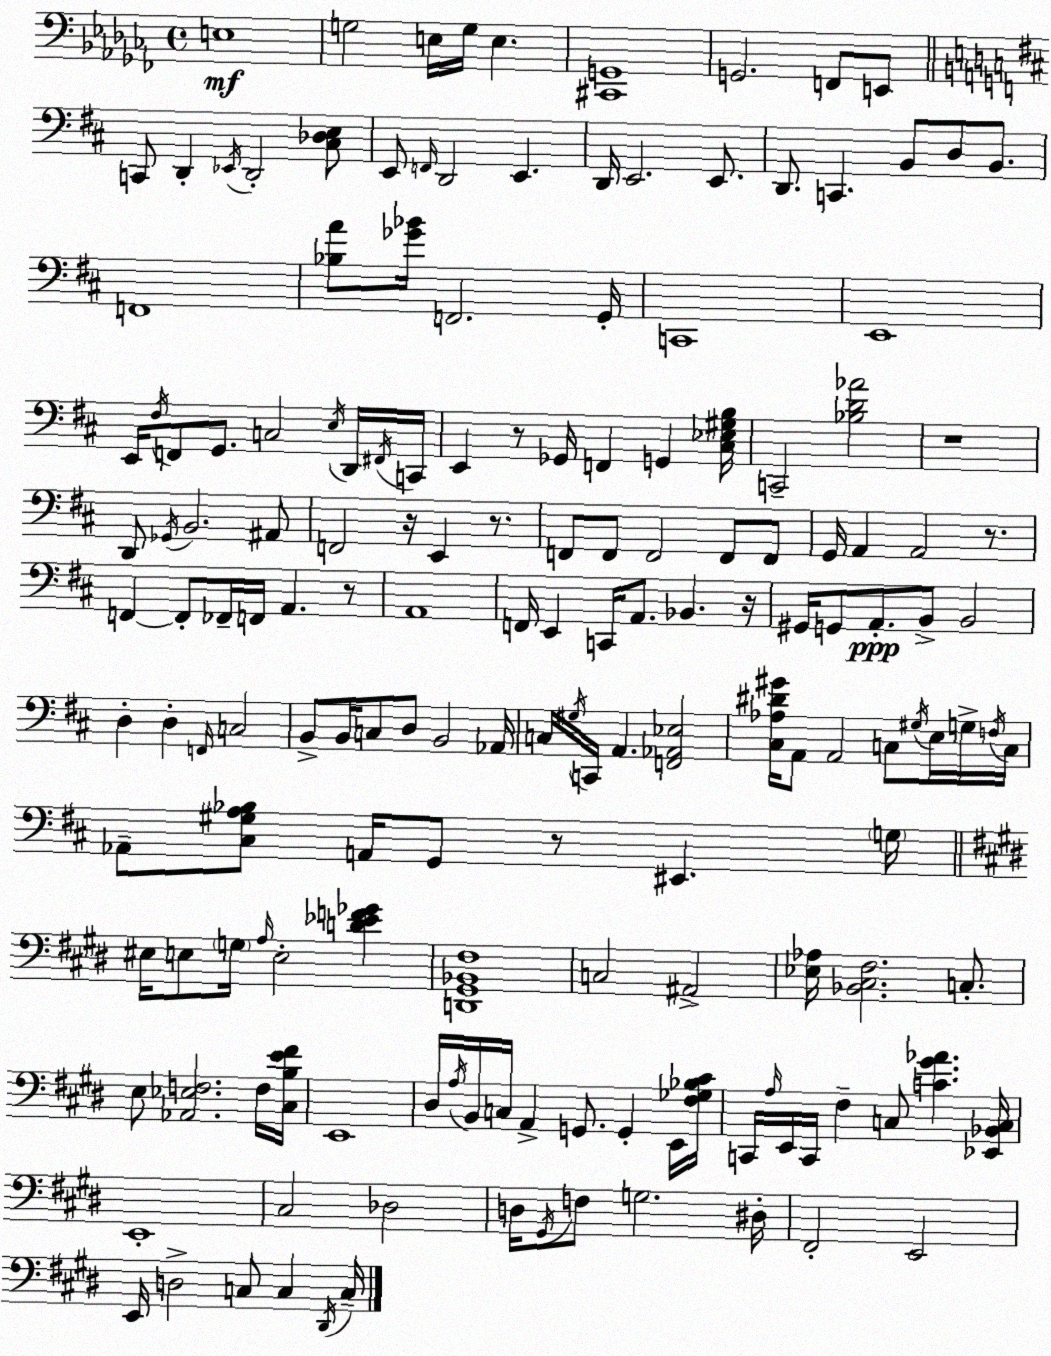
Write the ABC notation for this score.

X:1
T:
M:C
L:1/8
K:Abm clef=bass
!mf!=E,8 | =G,4 =E,/2 =G,/2 =E,3 | [^C,,=G,,]8 | =G,,6 =F,, =E,, ||
K:Bm clef=bass
=C,, .D,,2 {/_E,,/2} .D,,4 [^C,_D,=E,] | E,, {=F,,/2} D,,4 E,,3 | D,,/2 E,,6 E,,3/2 | D,,3/2 =C,,3 B,, D, B,,3/2 |
=F,,8 | [_B,A] [_G_B]/2 =F,,6 .=G,,/2 | =C,,8 | E,,8 |
E,,/2 {/F,/2} =F,, G,,3/2 =C,4 {/E,/2} D,,/2 {/^F,,/2} =C,,/2 | E,,2 z _G,,/2 =F,,2 =G,,2 [C,_E,^G,B,]/2 | !tenuto!=C,,4 [_B,D_A]4 | z8 |
D,, {/_G,,/2} B,,6 ^A,, | =F,,4 z/2 E,,2 z3/2 | =F,, =F,, =F,,4 =F,, =F,, | G,,/2 A,,2 A,,4 z3/2 |
=F,,2- .=F,, !tenuto!_F,,/2 =F,,/2 A,,3 z | A,,8 | =F,,/2 E,,2 =C,,/2 A,,3/2 _B,,3 z/2 | ^G,,/2 =G,, !ppp!.A,,3/2 !accent!B,, B,,4 |
.D,2 .D,2 {=F,,/2} =C,4 | !accent!B,, B,,/2 =C, D, B,,4 _A,,/2 | =C,/2 {/^G,/2} =C,,/2 A,,3 [=F,,_A,,_E,]4 | [C,_A,^D^G]/2 =A,, =A,,4 =C, {/^G,/2} E,/2 !accent!=G,/2 {/=F,/2} =C,/2 |
!tenuto!_A,, [C,^G,=A,_B,] =A,,/2 =G,, z ^E,,3 =G,/2 ||
K:E clef=bass
^E,/2 =E, =G,/2 {A,/2} .=E,4 [=D_E=F_G]2 | [=D,,G,,_B,,F,]8 | =C,4 !accent!^A,,4 | [_E,_A,]/2 [_B,,C,F,]6 .=C,3/2 |
E, [_A,,_E,=F,]6 =F,/2 [C,B,=E^F]/2 | E,,8 | D,/2 {/A,/2} B,,/2 =C,/2 !accent!A,,2 =G,,3/2 .=G,,2 E,,/2 [F,_G,_B,^C]/2 | =C,,/2 {A,/2} E,,/2 =C,,/2 !tenuto!F,2 =C, [=CG_A]3 [_E,,_B,,=C,]/2 |
.E,,8 | C,4 _D,4 | =D,/2 {/G,,/2} =F, =G,6 .^D,/2 | .F,,4 E,,4 |
E,,/2 !accent!=D,4 =C, =C,2 {/^D,,/2} !tenuto!=C,/2 |]